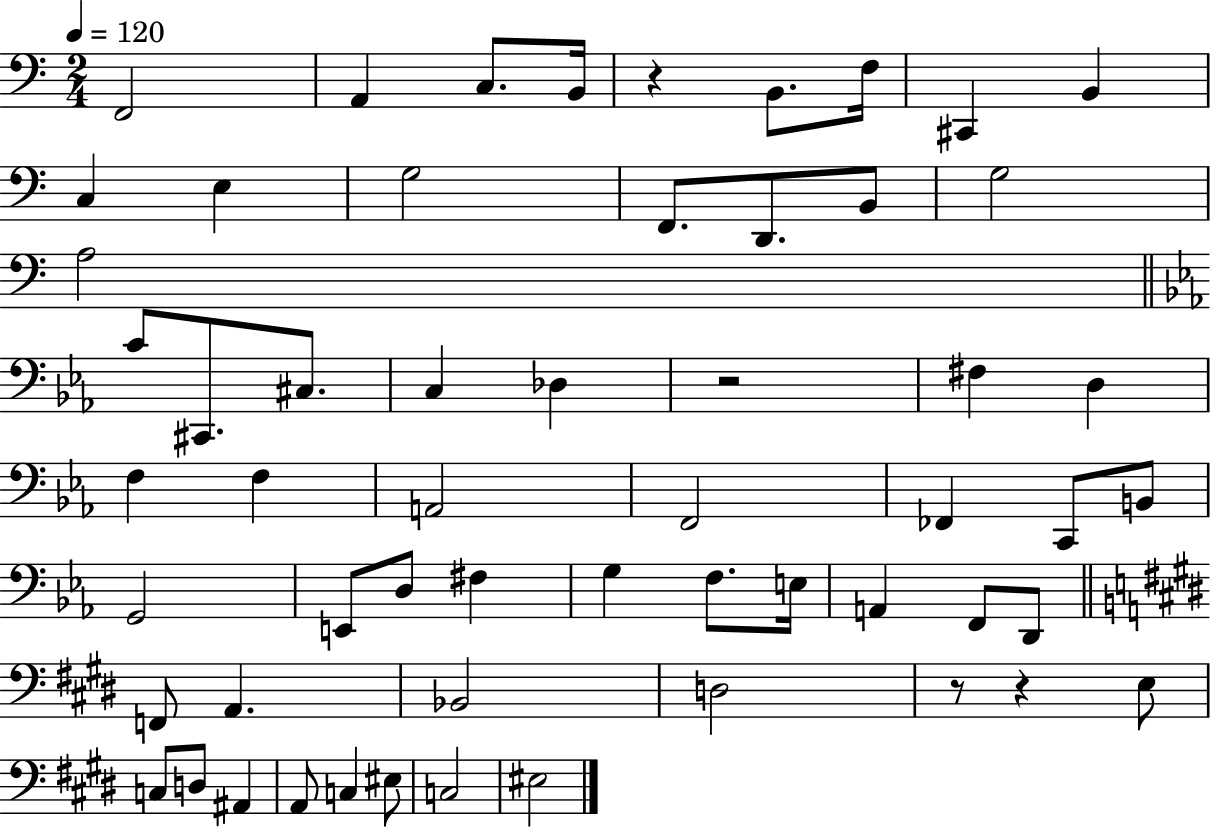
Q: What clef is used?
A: bass